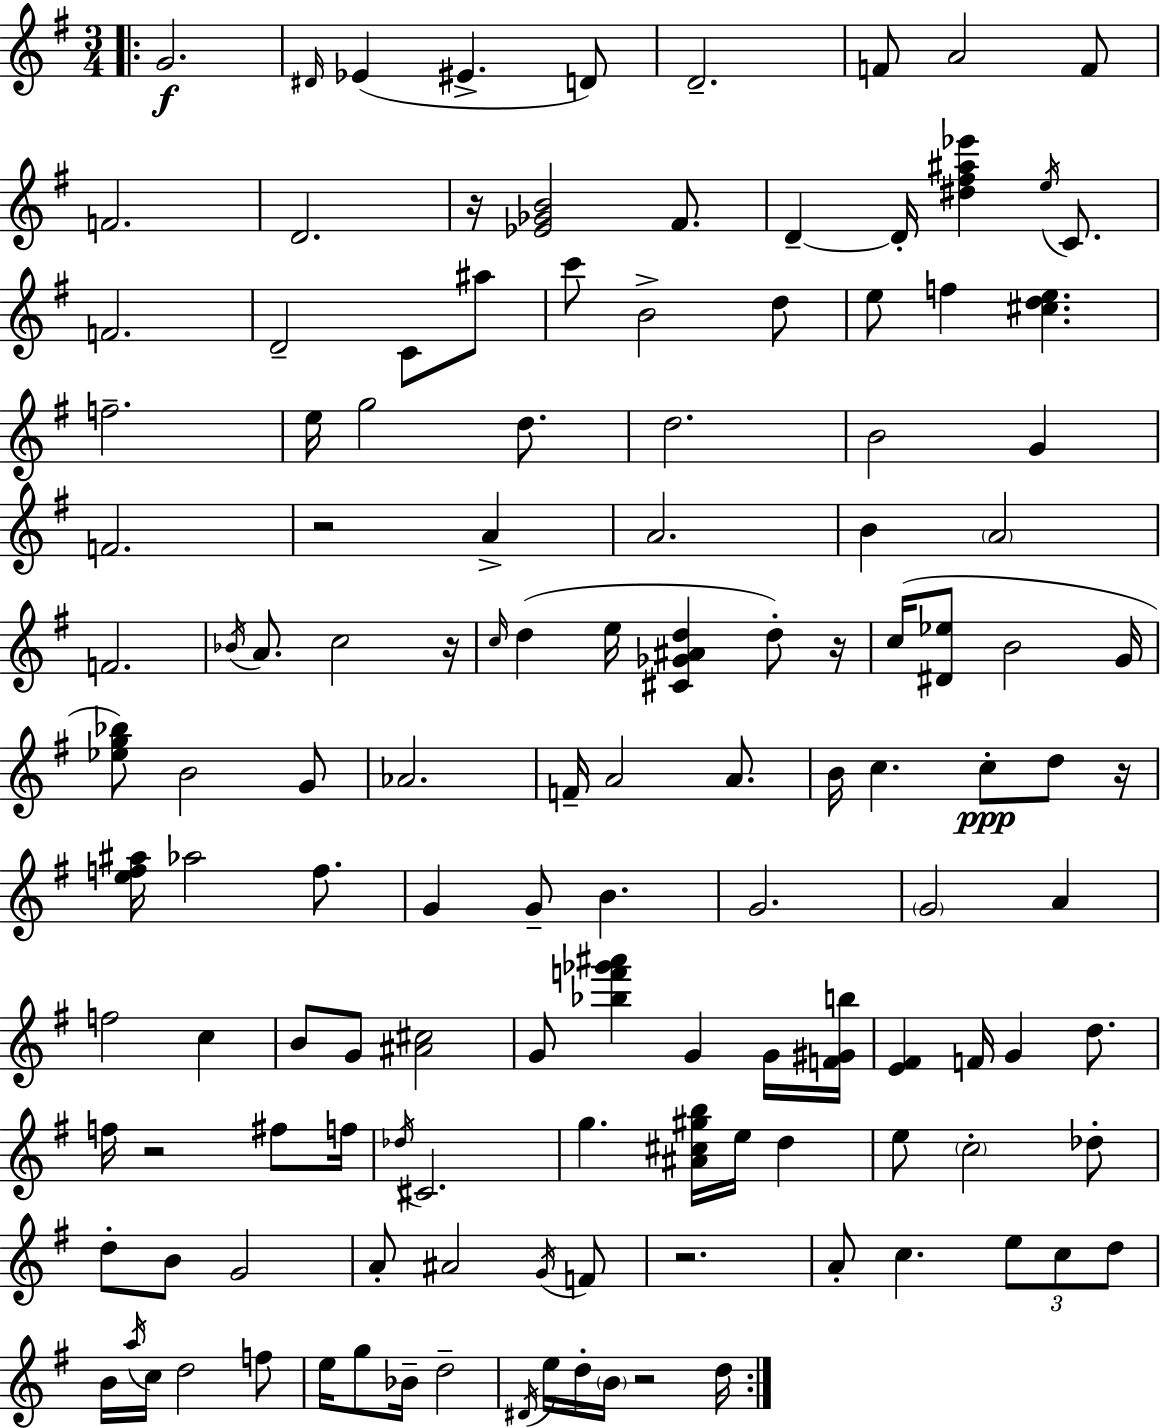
X:1
T:
M:3/4
L:1/8
K:Em
|: !f!G6 | {^D/2} (_E2 !accent!^E3 =D) | !tenuto!D6 | =F A4 =F |
=F6 | D6 | z/2 [_E_GB]4 F3/2 | !tenuto!D2- .D/2 [^df^a_e']2 {/=e/2} C3/2 |
=F6 | !tenuto!D4 C ^a | c' !accent!B4 d | e =f2 [^cde]3 |
!tenuto!=f6 | e/2 g4 d3/2 | d6 | B4 G2 |
=F6 | z4 !accent!A2 | A6 | B2 A4 |
=F6 | {/_B/2} A3/2 c4 z/2 | {c/2} (d2 e/2 [^C_G^Ad]2 .d) z/2 | (c/2 [^D_e] B4 G/2 |
[_eg_b]) =B4 G | _A6 | !tenuto!=F/2 A4 A3/2 | B/2 c3 !ppp!.c d z/2 |
[e=f^a]/2 _a4 =f3/2 | G2 !tenuto!G B3 | G6 | G4 A2 |
=f4 c2 | B G [^A^c]4 | G [_b=f'_g'^a']2 =G2 =G/2 [=F^G=b]/2 | [EF]2 =F/2 G2 d3/2 |
=f/2 z4 ^f =f/2 | {/_d/2} ^C6 | g3 [^A^c^gb]/2 e/2 d2 | e .c4 ._d |
.d B G4 | .A ^A4 {/G/2} =F | z6 | .A c3 (3e c d |
B/2 {/a/2} c/2 d4 =f | e/2 g !tenuto!_B/2 !tenuto!d4 | {/^D/2} e/2 .=d/2 B/2 z4 =d/2 :|